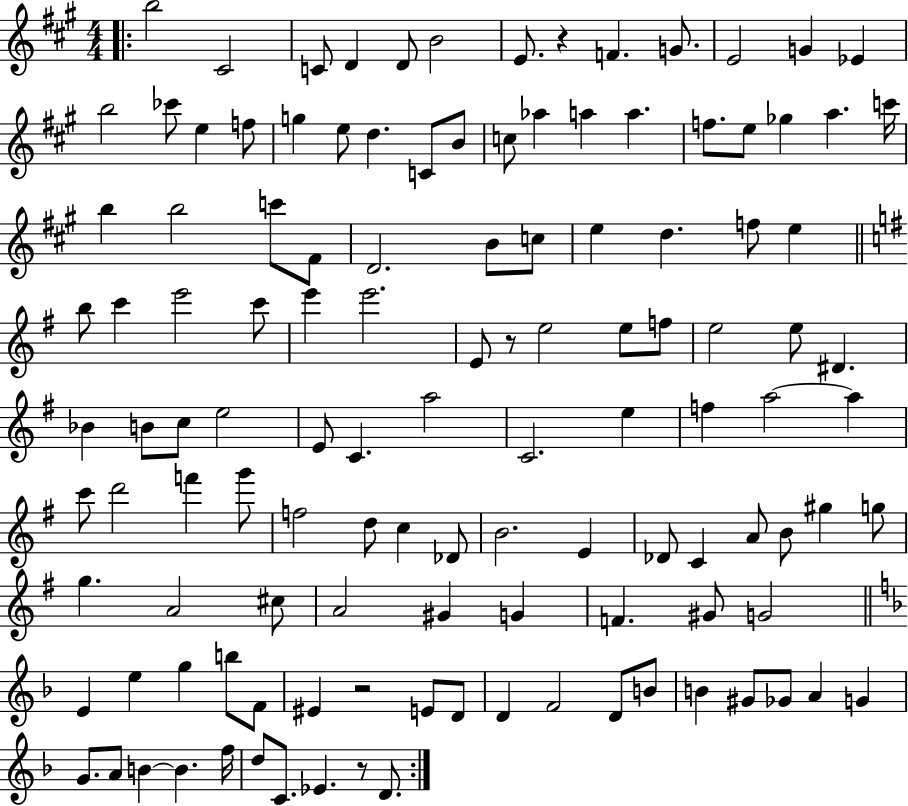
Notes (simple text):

B5/h C#4/h C4/e D4/q D4/e B4/h E4/e. R/q F4/q. G4/e. E4/h G4/q Eb4/q B5/h Cb6/e E5/q F5/e G5/q E5/e D5/q. C4/e B4/e C5/e Ab5/q A5/q A5/q. F5/e. E5/e Gb5/q A5/q. C6/s B5/q B5/h C6/e F#4/e D4/h. B4/e C5/e E5/q D5/q. F5/e E5/q B5/e C6/q E6/h C6/e E6/q E6/h. E4/e R/e E5/h E5/e F5/e E5/h E5/e D#4/q. Bb4/q B4/e C5/e E5/h E4/e C4/q. A5/h C4/h. E5/q F5/q A5/h A5/q C6/e D6/h F6/q G6/e F5/h D5/e C5/q Db4/e B4/h. E4/q Db4/e C4/q A4/e B4/e G#5/q G5/e G5/q. A4/h C#5/e A4/h G#4/q G4/q F4/q. G#4/e G4/h E4/q E5/q G5/q B5/e F4/e E#4/q R/h E4/e D4/e D4/q F4/h D4/e B4/e B4/q G#4/e Gb4/e A4/q G4/q G4/e. A4/e B4/q B4/q. F5/s D5/e C4/e. Eb4/q. R/e D4/e.